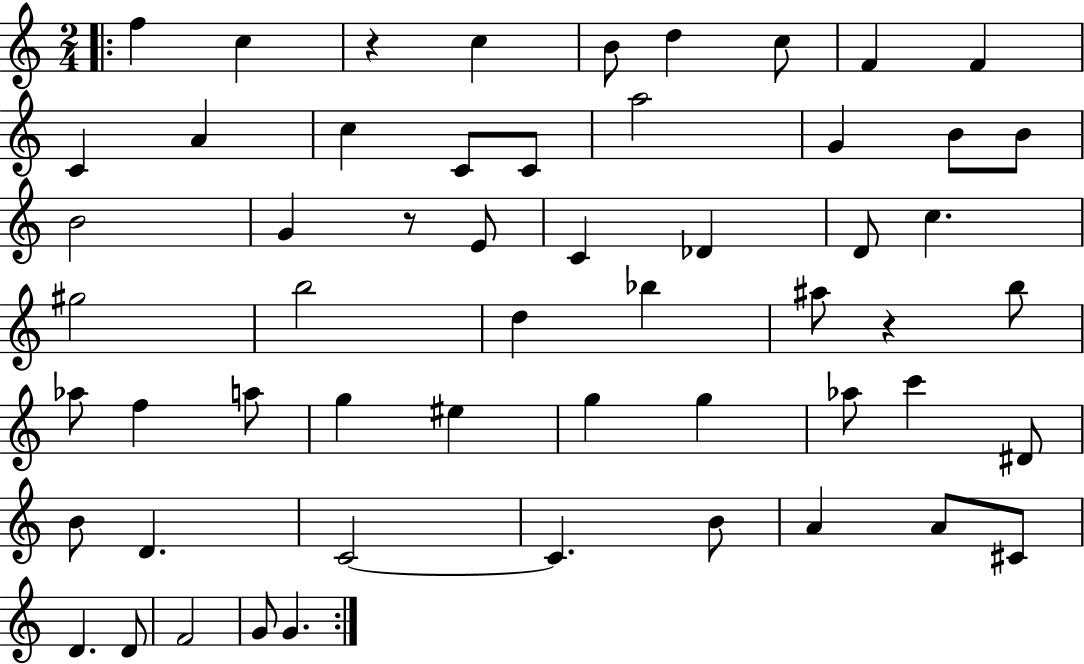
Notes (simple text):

F5/q C5/q R/q C5/q B4/e D5/q C5/e F4/q F4/q C4/q A4/q C5/q C4/e C4/e A5/h G4/q B4/e B4/e B4/h G4/q R/e E4/e C4/q Db4/q D4/e C5/q. G#5/h B5/h D5/q Bb5/q A#5/e R/q B5/e Ab5/e F5/q A5/e G5/q E#5/q G5/q G5/q Ab5/e C6/q D#4/e B4/e D4/q. C4/h C4/q. B4/e A4/q A4/e C#4/e D4/q. D4/e F4/h G4/e G4/q.